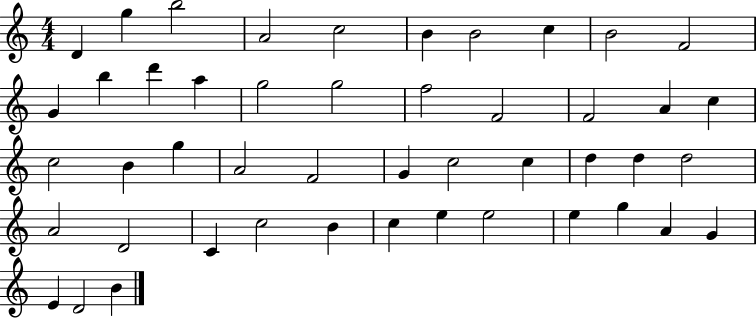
{
  \clef treble
  \numericTimeSignature
  \time 4/4
  \key c \major
  d'4 g''4 b''2 | a'2 c''2 | b'4 b'2 c''4 | b'2 f'2 | \break g'4 b''4 d'''4 a''4 | g''2 g''2 | f''2 f'2 | f'2 a'4 c''4 | \break c''2 b'4 g''4 | a'2 f'2 | g'4 c''2 c''4 | d''4 d''4 d''2 | \break a'2 d'2 | c'4 c''2 b'4 | c''4 e''4 e''2 | e''4 g''4 a'4 g'4 | \break e'4 d'2 b'4 | \bar "|."
}